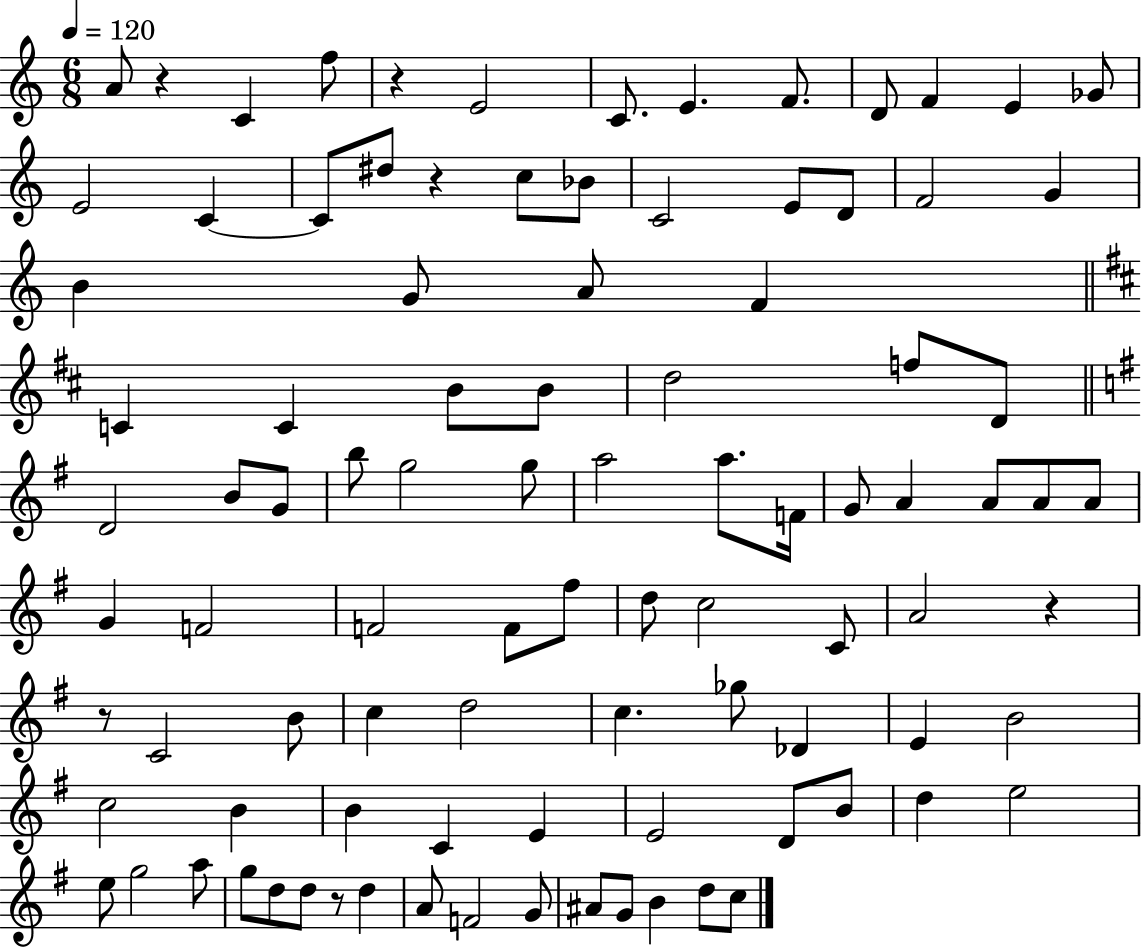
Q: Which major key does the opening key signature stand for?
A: C major